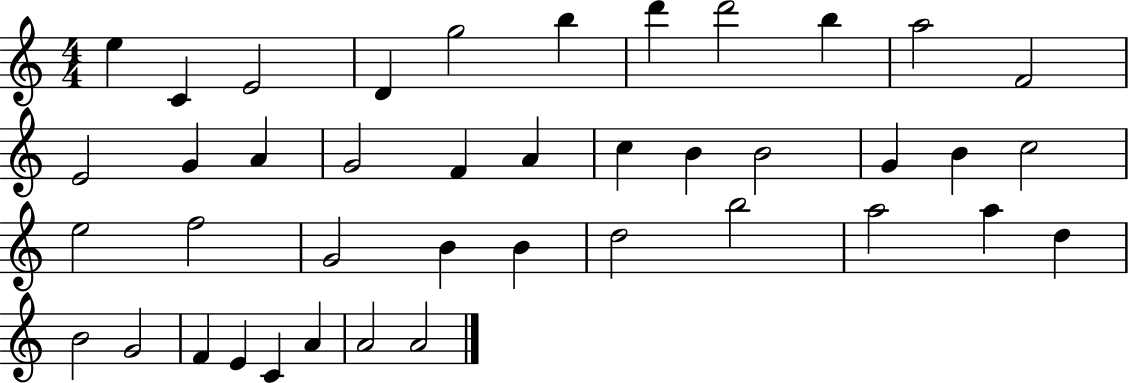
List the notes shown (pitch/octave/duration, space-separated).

E5/q C4/q E4/h D4/q G5/h B5/q D6/q D6/h B5/q A5/h F4/h E4/h G4/q A4/q G4/h F4/q A4/q C5/q B4/q B4/h G4/q B4/q C5/h E5/h F5/h G4/h B4/q B4/q D5/h B5/h A5/h A5/q D5/q B4/h G4/h F4/q E4/q C4/q A4/q A4/h A4/h